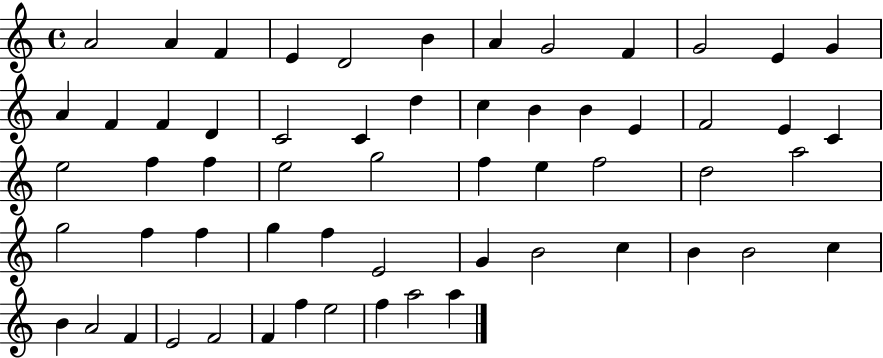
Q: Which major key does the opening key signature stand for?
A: C major